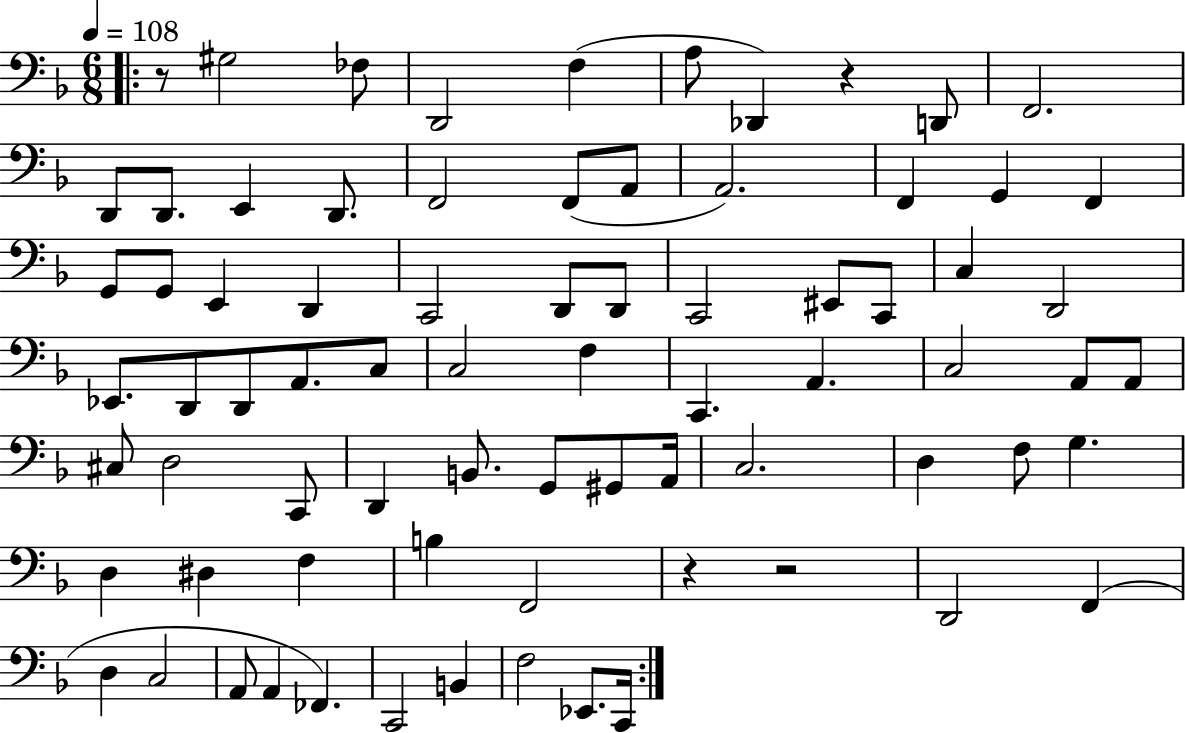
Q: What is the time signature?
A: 6/8